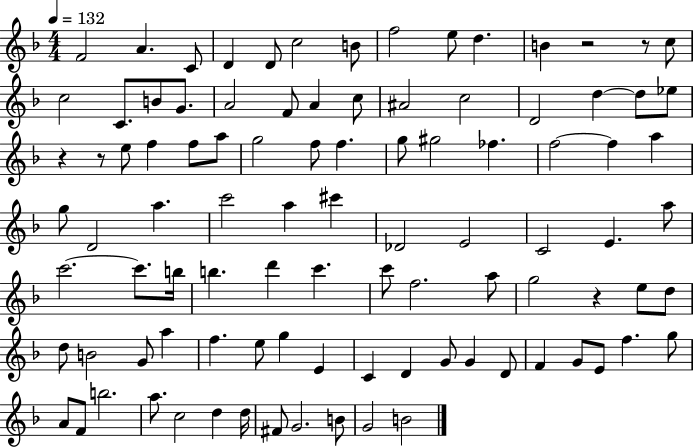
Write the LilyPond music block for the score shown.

{
  \clef treble
  \numericTimeSignature
  \time 4/4
  \key f \major
  \tempo 4 = 132
  f'2 a'4. c'8 | d'4 d'8 c''2 b'8 | f''2 e''8 d''4. | b'4 r2 r8 c''8 | \break c''2 c'8. b'8 g'8. | a'2 f'8 a'4 c''8 | ais'2 c''2 | d'2 d''4~ d''8 ees''8 | \break r4 r8 e''8 f''4 f''8 a''8 | g''2 f''8 f''4. | g''8 gis''2 fes''4. | f''2~ f''4 a''4 | \break g''8 d'2 a''4. | c'''2 a''4 cis'''4 | des'2 e'2 | c'2 e'4. a''8 | \break c'''2.~ c'''8. b''16 | b''4. d'''4 c'''4. | c'''8 f''2. a''8 | g''2 r4 e''8 d''8 | \break d''8 b'2 g'8 a''4 | f''4. e''8 g''4 e'4 | c'4 d'4 g'8 g'4 d'8 | f'4 g'8 e'8 f''4. g''8 | \break a'8 f'8 b''2. | a''8. c''2 d''4 d''16 | fis'8 g'2. b'8 | g'2 b'2 | \break \bar "|."
}